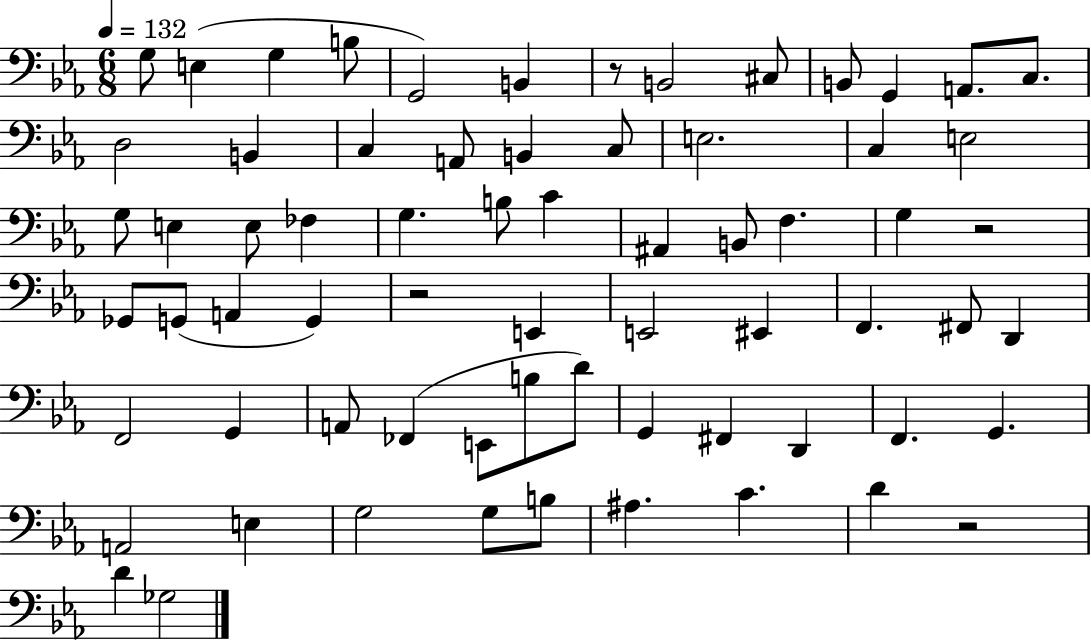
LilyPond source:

{
  \clef bass
  \numericTimeSignature
  \time 6/8
  \key ees \major
  \tempo 4 = 132
  g8 e4( g4 b8 | g,2) b,4 | r8 b,2 cis8 | b,8 g,4 a,8. c8. | \break d2 b,4 | c4 a,8 b,4 c8 | e2. | c4 e2 | \break g8 e4 e8 fes4 | g4. b8 c'4 | ais,4 b,8 f4. | g4 r2 | \break ges,8 g,8( a,4 g,4) | r2 e,4 | e,2 eis,4 | f,4. fis,8 d,4 | \break f,2 g,4 | a,8 fes,4( e,8 b8 d'8) | g,4 fis,4 d,4 | f,4. g,4. | \break a,2 e4 | g2 g8 b8 | ais4. c'4. | d'4 r2 | \break d'4 ges2 | \bar "|."
}